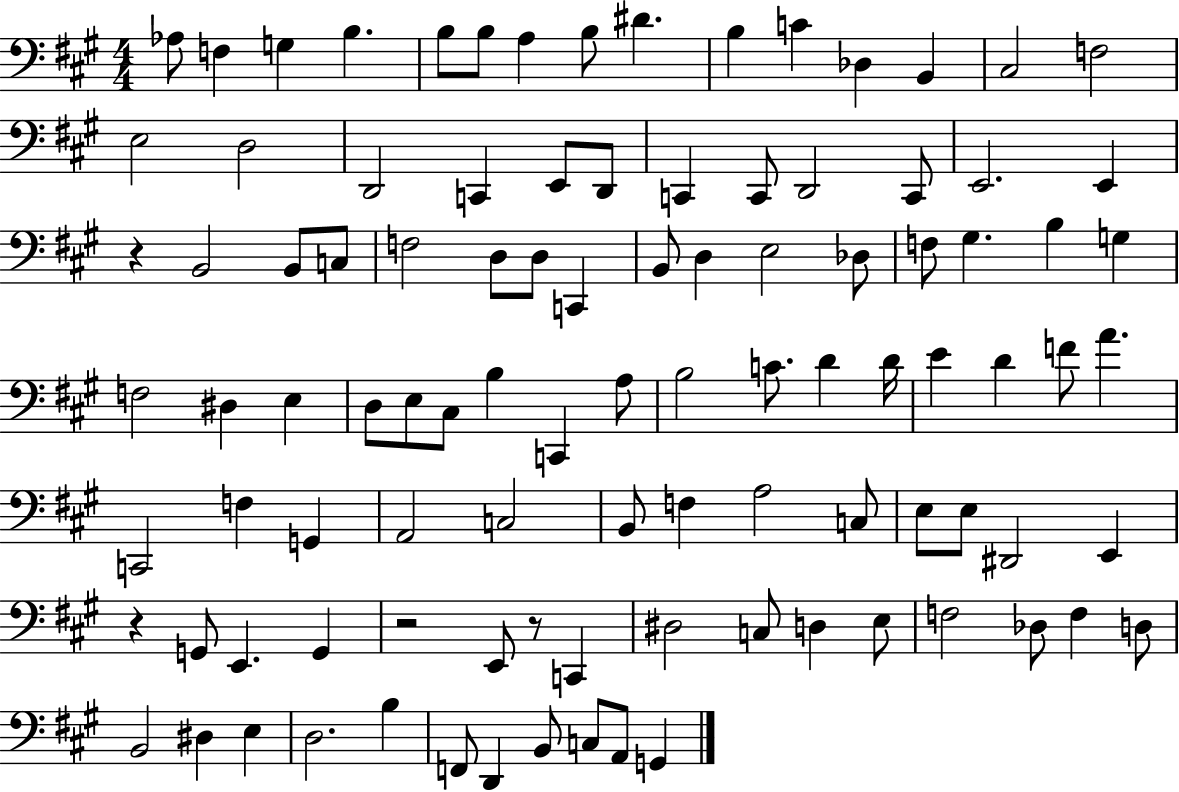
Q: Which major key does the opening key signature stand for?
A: A major